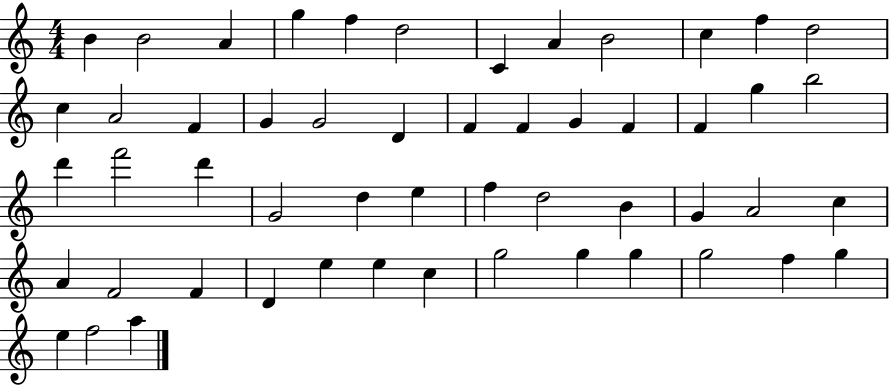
X:1
T:
M:4/4
L:1/8
K:C
B2 B4 A2 | g2 f2 d4 | C2 A2 B4 | c2 f2 d4 |
c2 A4 F2 | G2 G4 D2 | F2 F2 G2 F2 | F2 g2 b4 |
d'2 f'4 d'2 | G4 d2 e2 | f2 d4 B2 | G2 A4 c2 |
A2 F4 F2 | D2 e2 e2 c2 | g4 g2 g2 | g4 f2 g2 |
e2 f4 a2 |]